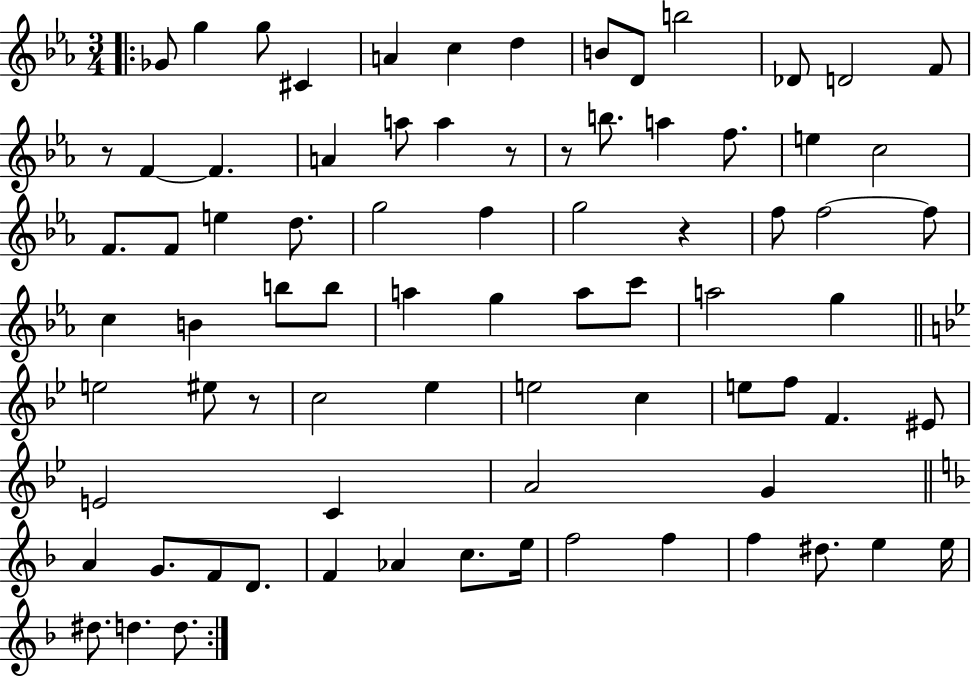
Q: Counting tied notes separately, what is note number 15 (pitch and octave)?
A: F4